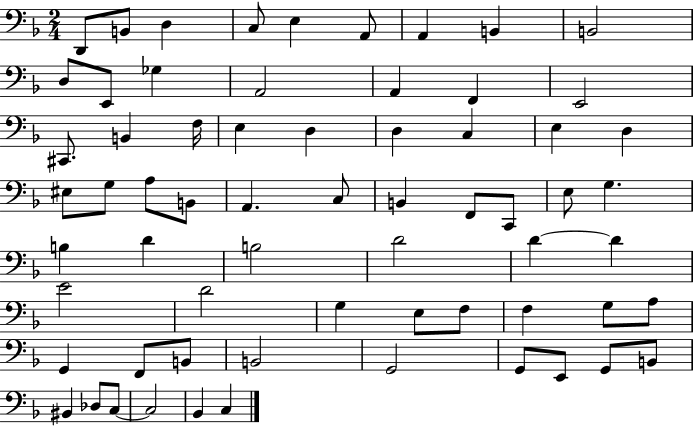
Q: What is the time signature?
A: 2/4